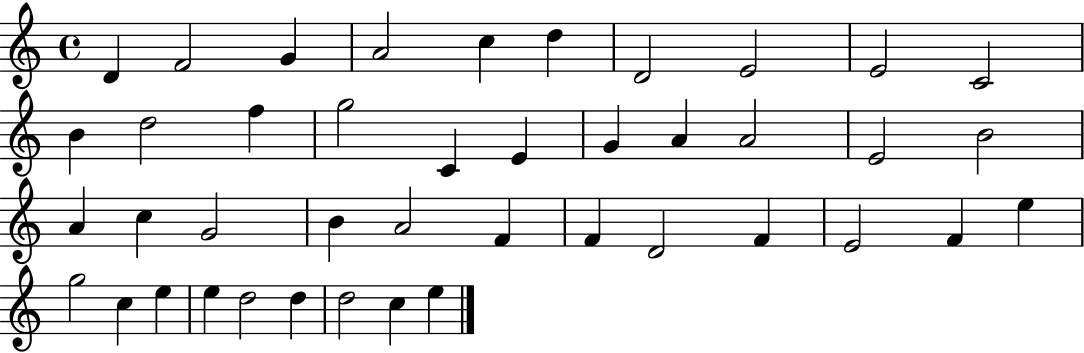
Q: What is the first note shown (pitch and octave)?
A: D4